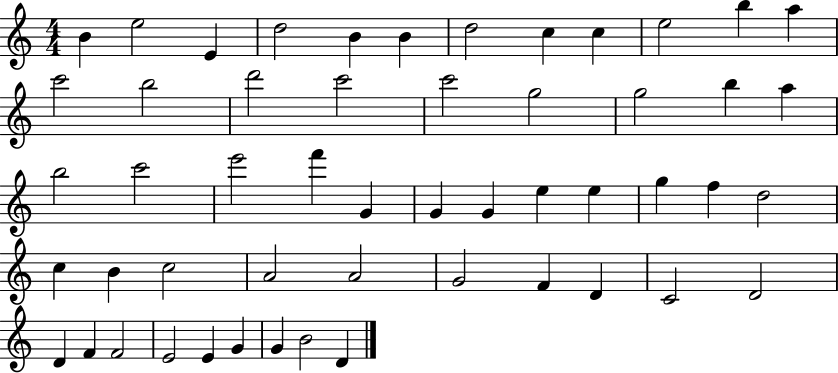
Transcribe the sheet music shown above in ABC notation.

X:1
T:
M:4/4
L:1/8
K:C
B2 e4 E2 | d4 B2 B2 | d4 c2 c2 | e4 b2 a2 |
c'4 b4 | d'4 c'4 | c'4 g4 | g4 b2 a2 |
b4 c'4 | e'4 f'2 G2 | G2 G2 e2 e2 | g2 f2 d4 |
c2 B2 c4 | A4 A4 | G4 F2 D2 | C4 D4 |
D2 F2 F4 | E4 E2 G2 | G2 B4 D2 |]